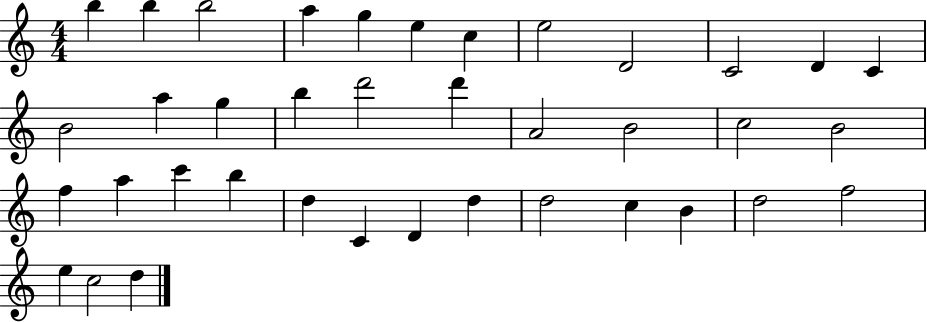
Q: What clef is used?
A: treble